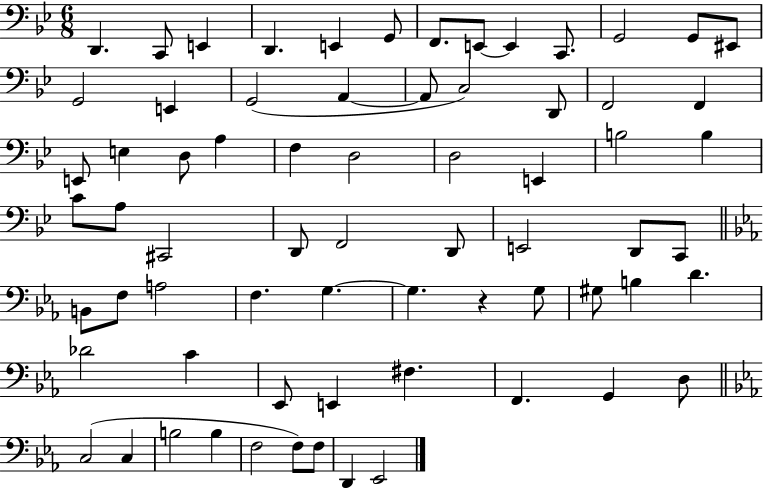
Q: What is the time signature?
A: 6/8